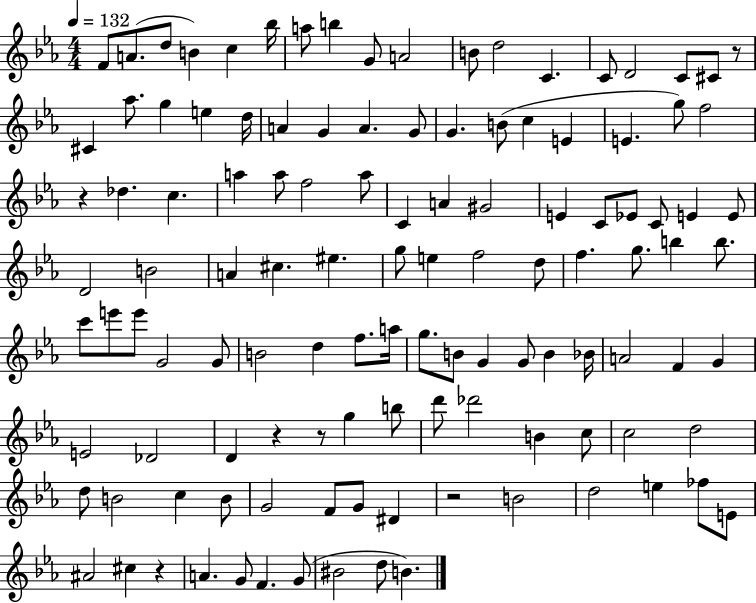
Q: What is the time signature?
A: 4/4